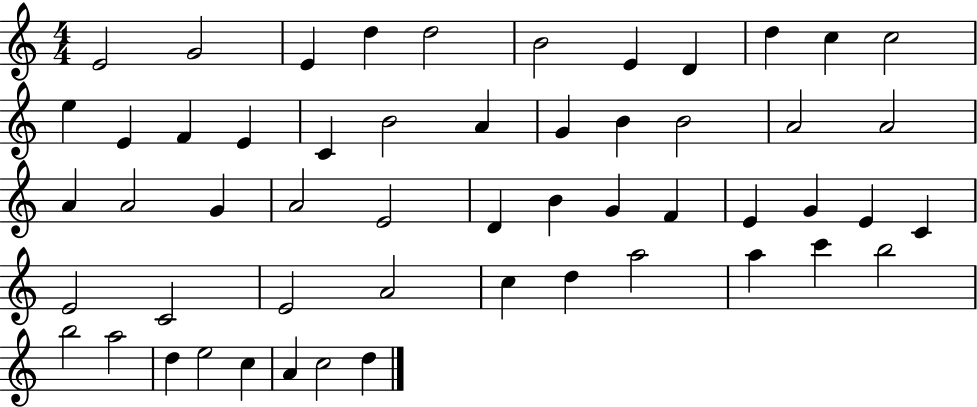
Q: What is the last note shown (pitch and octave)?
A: D5